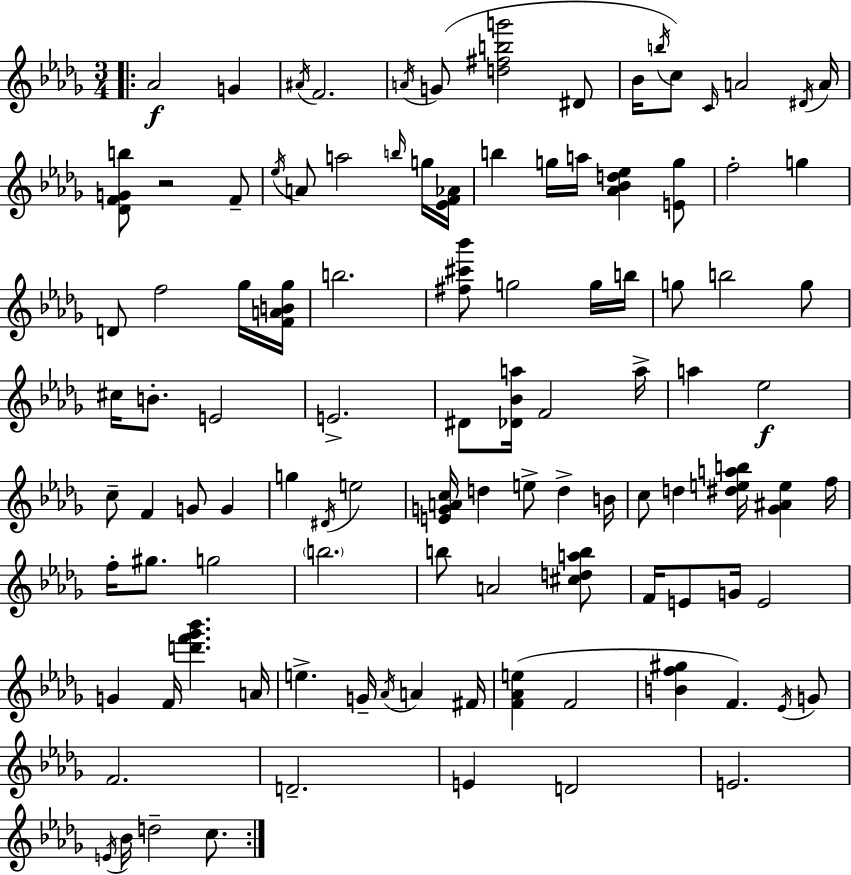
Ab4/h G4/q {A#4/s} F4/h. {A4/s} G4/e [D5,F#5,B5,G6]/h D#4/e Bb4/s {B5/s} C5/e {C4/s} A4/h {D#4/s} A4/s [Db4,F4,G4,B5]/e R/h F4/e {Eb5/s} A4/e A5/h {B5/s} G5/s [Eb4,F4,Ab4]/s B5/q G5/s A5/s [Ab4,Bb4,D5,Eb5]/q [E4,G5]/e F5/h G5/q D4/e F5/h Gb5/s [F4,A4,B4,Gb5]/s B5/h. [F#5,C#6,Bb6]/e G5/h G5/s B5/s G5/e B5/h G5/e C#5/s B4/e. E4/h E4/h. D#4/e [Db4,Bb4,A5]/s F4/h A5/s A5/q Eb5/h C5/e F4/q G4/e G4/q G5/q {D#4/s} E5/h [E4,G4,A4,C5]/s D5/q E5/e D5/q B4/s C5/e D5/q [D#5,E5,A5,B5]/s [Gb4,A#4,E5]/q F5/s F5/s G#5/e. G5/h B5/h. B5/e A4/h [C#5,D5,A5,B5]/e F4/s E4/e G4/s E4/h G4/q F4/s [D6,F6,Gb6,Bb6]/q. A4/s E5/q. G4/s {Ab4/s} A4/q F#4/s [F4,Ab4,E5]/q F4/h [B4,F5,G#5]/q F4/q. {Eb4/s} G4/e F4/h. D4/h. E4/q D4/h E4/h. {E4/s} Bb4/s D5/h C5/e.